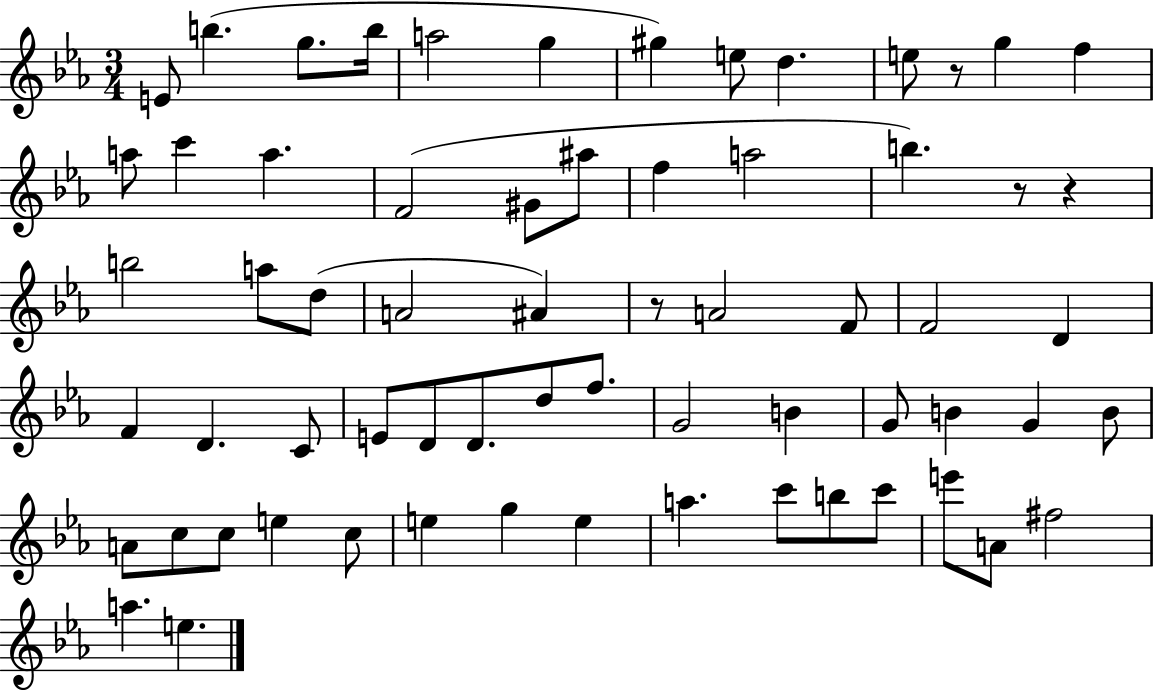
X:1
T:
M:3/4
L:1/8
K:Eb
=E (=b3 g3/2 =b/2 | =a4 g2 | ^g2) =e d3 | =e z g2 f2 |
=a c'2 =a3 | (F4 ^G ^a | f2 =a4 | =b3) z z2 |
=b4 =a (d | =A4 ^A2) | z =A4 F | F4 D2 |
F2 D3 C | =E D D3/2 d f3/2 | G4 =B2 | G =B2 G2 =B |
=A c c =e2 c | =e2 g2 =e2 | =a3 c' =b c' | =e' =A ^f4 |
=a3 =e3 |]